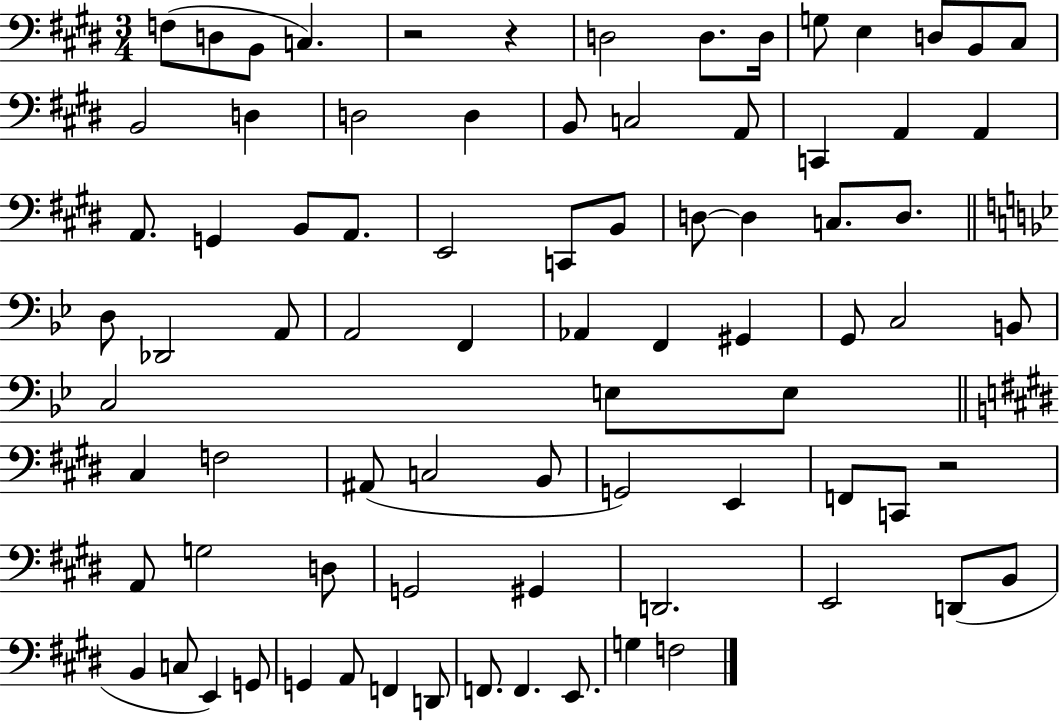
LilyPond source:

{
  \clef bass
  \numericTimeSignature
  \time 3/4
  \key e \major
  f8( d8 b,8 c4.) | r2 r4 | d2 d8. d16 | g8 e4 d8 b,8 cis8 | \break b,2 d4 | d2 d4 | b,8 c2 a,8 | c,4 a,4 a,4 | \break a,8. g,4 b,8 a,8. | e,2 c,8 b,8 | d8~ d4 c8. d8. | \bar "||" \break \key bes \major d8 des,2 a,8 | a,2 f,4 | aes,4 f,4 gis,4 | g,8 c2 b,8 | \break c2 e8 e8 | \bar "||" \break \key e \major cis4 f2 | ais,8( c2 b,8 | g,2) e,4 | f,8 c,8 r2 | \break a,8 g2 d8 | g,2 gis,4 | d,2. | e,2 d,8( b,8 | \break b,4 c8 e,4) g,8 | g,4 a,8 f,4 d,8 | f,8. f,4. e,8. | g4 f2 | \break \bar "|."
}